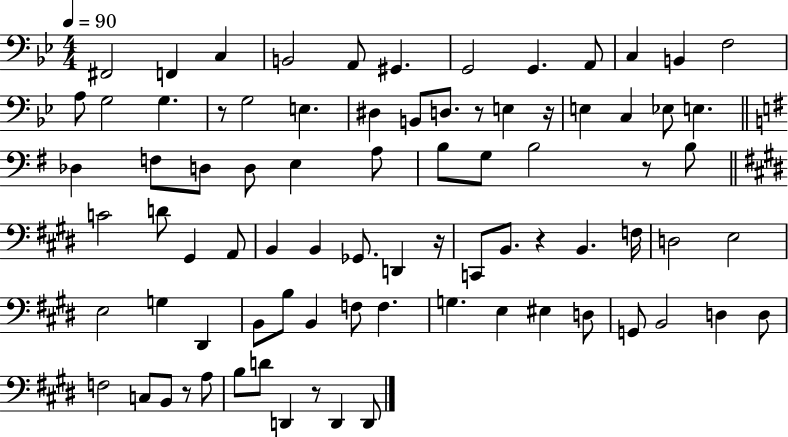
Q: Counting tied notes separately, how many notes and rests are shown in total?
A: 82